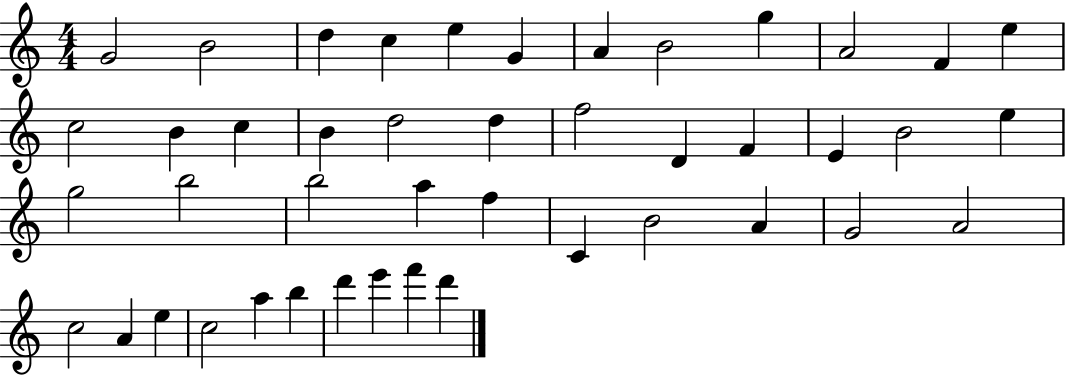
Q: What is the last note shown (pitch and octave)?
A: D6